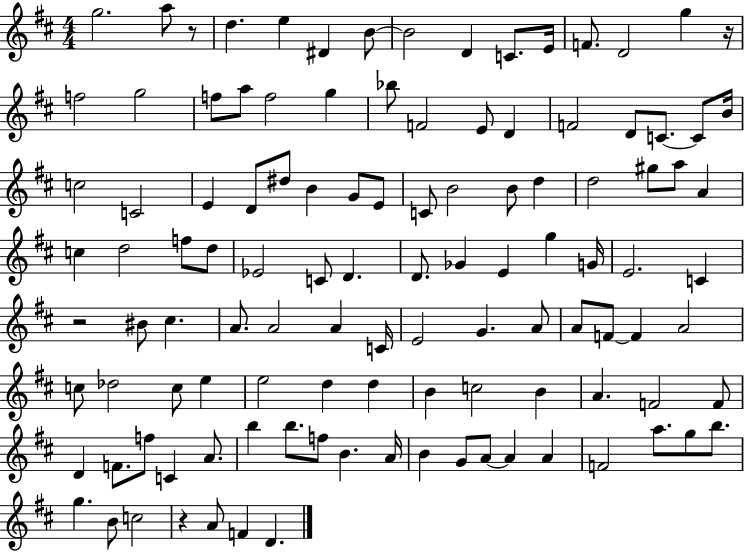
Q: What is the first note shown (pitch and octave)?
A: G5